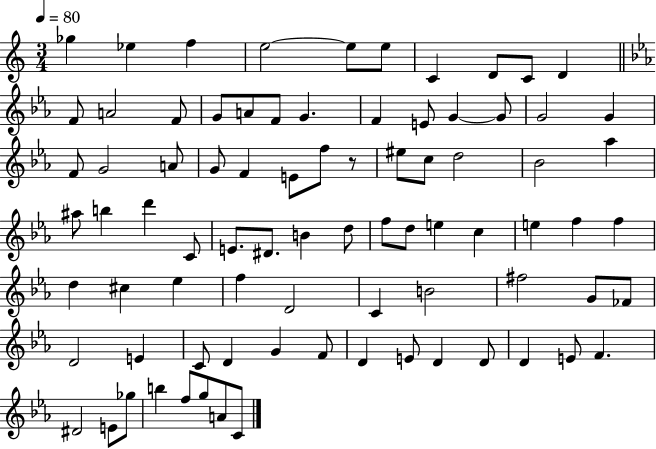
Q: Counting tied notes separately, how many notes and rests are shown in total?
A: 82